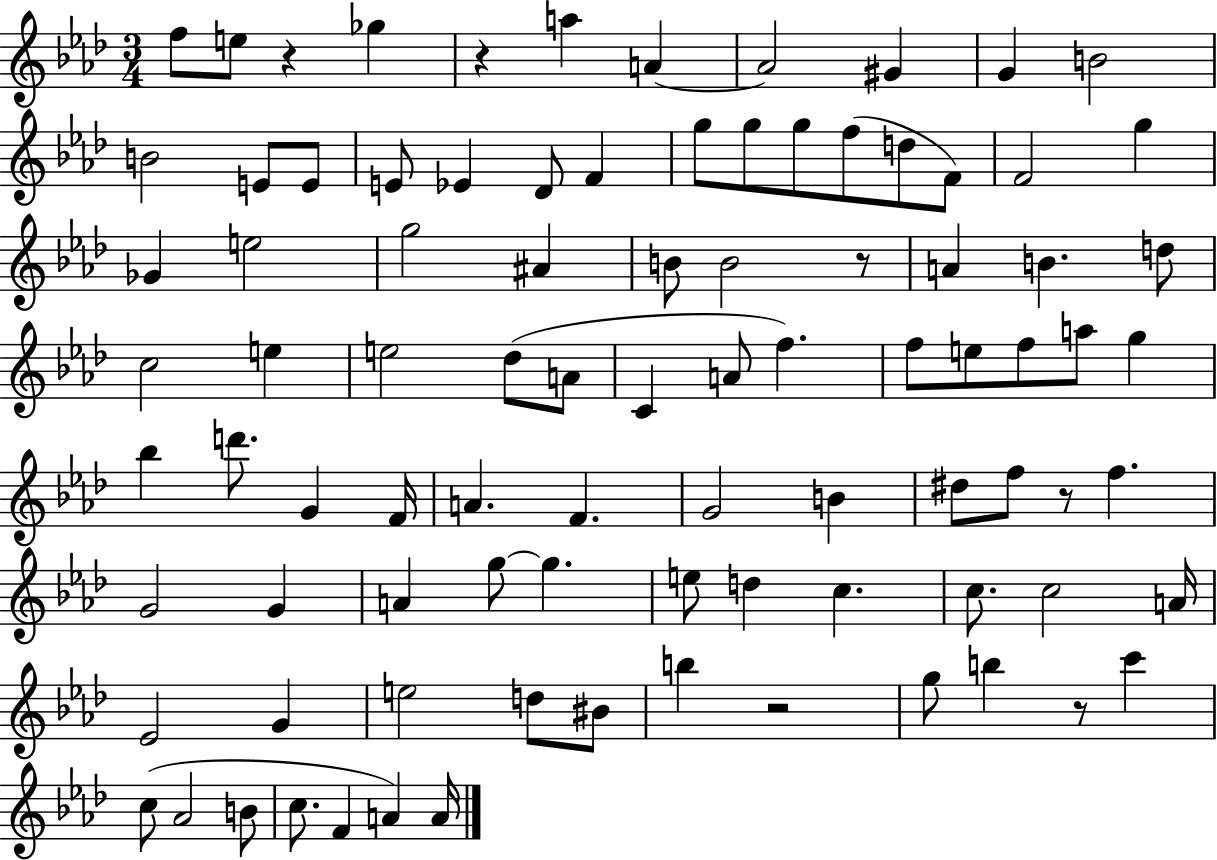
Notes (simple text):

F5/e E5/e R/q Gb5/q R/q A5/q A4/q A4/h G#4/q G4/q B4/h B4/h E4/e E4/e E4/e Eb4/q Db4/e F4/q G5/e G5/e G5/e F5/e D5/e F4/e F4/h G5/q Gb4/q E5/h G5/h A#4/q B4/e B4/h R/e A4/q B4/q. D5/e C5/h E5/q E5/h Db5/e A4/e C4/q A4/e F5/q. F5/e E5/e F5/e A5/e G5/q Bb5/q D6/e. G4/q F4/s A4/q. F4/q. G4/h B4/q D#5/e F5/e R/e F5/q. G4/h G4/q A4/q G5/e G5/q. E5/e D5/q C5/q. C5/e. C5/h A4/s Eb4/h G4/q E5/h D5/e B#4/e B5/q R/h G5/e B5/q R/e C6/q C5/e Ab4/h B4/e C5/e. F4/q A4/q A4/s